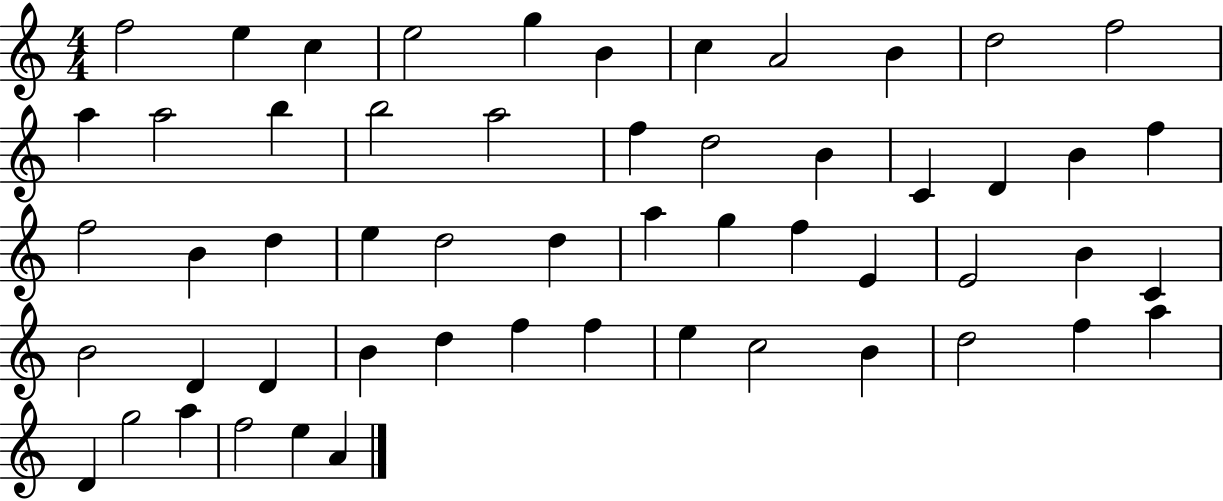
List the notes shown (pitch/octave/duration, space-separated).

F5/h E5/q C5/q E5/h G5/q B4/q C5/q A4/h B4/q D5/h F5/h A5/q A5/h B5/q B5/h A5/h F5/q D5/h B4/q C4/q D4/q B4/q F5/q F5/h B4/q D5/q E5/q D5/h D5/q A5/q G5/q F5/q E4/q E4/h B4/q C4/q B4/h D4/q D4/q B4/q D5/q F5/q F5/q E5/q C5/h B4/q D5/h F5/q A5/q D4/q G5/h A5/q F5/h E5/q A4/q